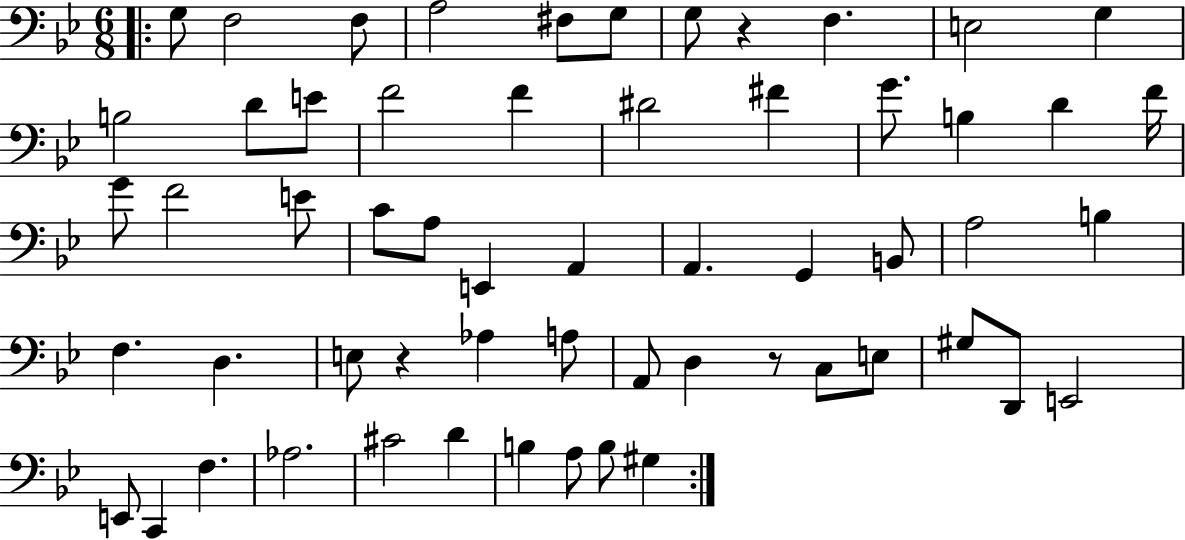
G3/e F3/h F3/e A3/h F#3/e G3/e G3/e R/q F3/q. E3/h G3/q B3/h D4/e E4/e F4/h F4/q D#4/h F#4/q G4/e. B3/q D4/q F4/s G4/e F4/h E4/e C4/e A3/e E2/q A2/q A2/q. G2/q B2/e A3/h B3/q F3/q. D3/q. E3/e R/q Ab3/q A3/e A2/e D3/q R/e C3/e E3/e G#3/e D2/e E2/h E2/e C2/q F3/q. Ab3/h. C#4/h D4/q B3/q A3/e B3/e G#3/q